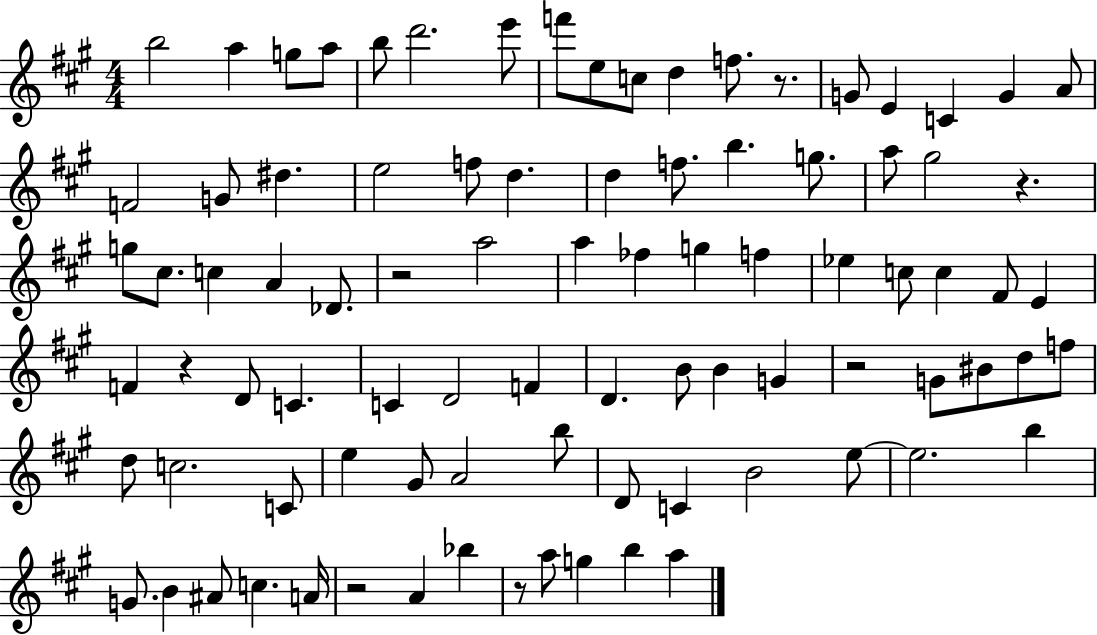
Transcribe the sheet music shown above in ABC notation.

X:1
T:
M:4/4
L:1/8
K:A
b4 a2 =g a | b d'6 e' | =f' e =c d2 =f3/2 z3/2 | =G E2 =C2 =G2 A |
=F4 =G ^d3 | e4 =f d3 | d2 =f3/2 b3 =g3/2 | a g4 z3 |
=g c3/2 =c2 A2 _D3/2 | z4 a4 | a2 _f2 =g2 =f2 | _e2 =c =c2 F =E2 |
=F2 z2 D =C3 | =C2 D4 =F2 | D3 B B2 =G2 | z4 =G ^B d =f |
d =c6 =C | e2 G A4 b | D =C2 B4 e- | e6 b2 |
=G3/2 B2 ^A =c3 =A/2 | z4 A2 _b2 | z a =g2 b2 a2 |]